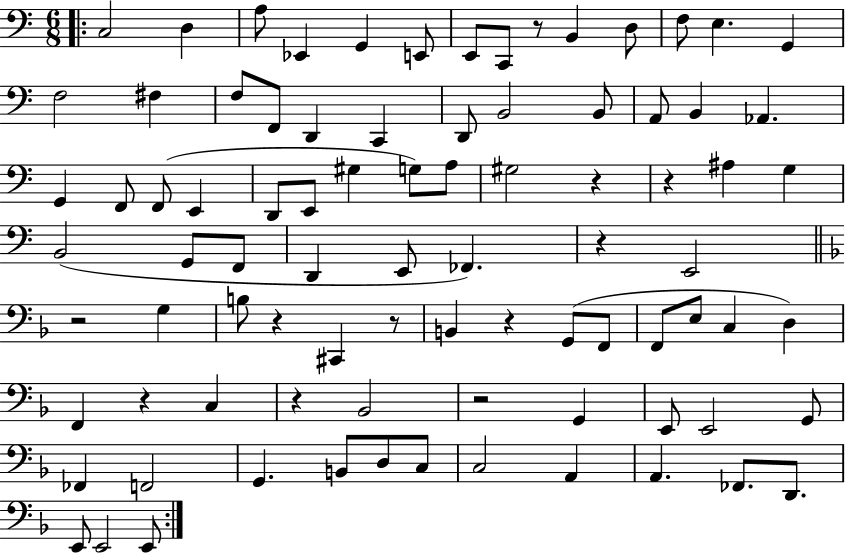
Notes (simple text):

C3/h D3/q A3/e Eb2/q G2/q E2/e E2/e C2/e R/e B2/q D3/e F3/e E3/q. G2/q F3/h F#3/q F3/e F2/e D2/q C2/q D2/e B2/h B2/e A2/e B2/q Ab2/q. G2/q F2/e F2/e E2/q D2/e E2/e G#3/q G3/e A3/e G#3/h R/q R/q A#3/q G3/q B2/h G2/e F2/e D2/q E2/e Fb2/q. R/q E2/h R/h G3/q B3/e R/q C#2/q R/e B2/q R/q G2/e F2/e F2/e E3/e C3/q D3/q F2/q R/q C3/q R/q Bb2/h R/h G2/q E2/e E2/h G2/e Fb2/q F2/h G2/q. B2/e D3/e C3/e C3/h A2/q A2/q. Fb2/e. D2/e. E2/e E2/h E2/e